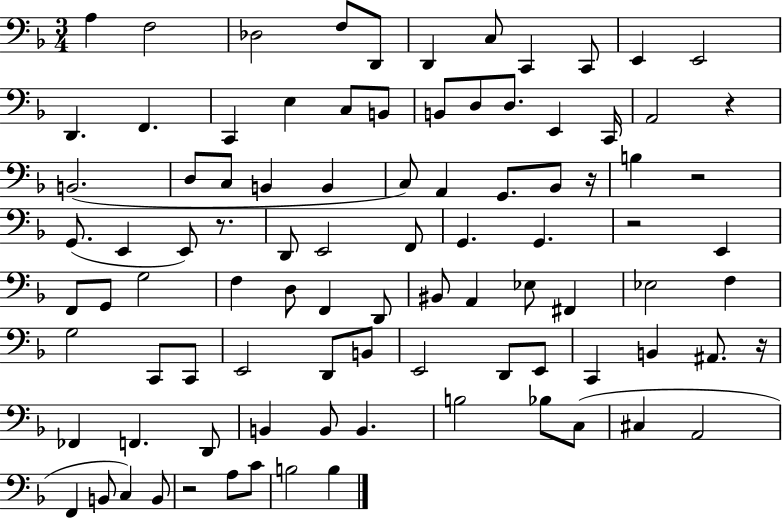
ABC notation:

X:1
T:
M:3/4
L:1/8
K:F clef=bass
A,2 F,4 | _D,4 F, =D,, | D,,2 C, C,,2 C,, | E,,2 E,,4 |
D,,3 F,,3 | C,,2 E,2 C, =B,, | =B,, D, D,3/2 E,,2 C,,/2 | A,,4 z2 |
(=B,,6 | D, C, =B,,2 =B,,2 | C,) A,,2 G,,3/2 B,, z/2 | =B,2 z4 |
(G,,3/2 E,,2 E,,) z3/2 | D,, E,,4 F,, | G,,3 G,,3 | z4 E,,2 |
F,, G,, G,4 | F,2 D, F,,2 D,, | ^B,, A,,2 _E, ^F,,2 | _E,4 F,2 |
G,4 C,, C,, | E,,4 D,, =B,, | E,,4 D,, E,, | C,,2 =B,,2 ^A,,3/2 z/2 |
_F,,2 =F,,3 D,, | =B,,2 =B,, =B,,3 | =B,4 _B, (C, | ^C,2 A,,4 |
F,,2 =B,, C,2) =B,, | z4 A, C | =B,4 =B,2 |]